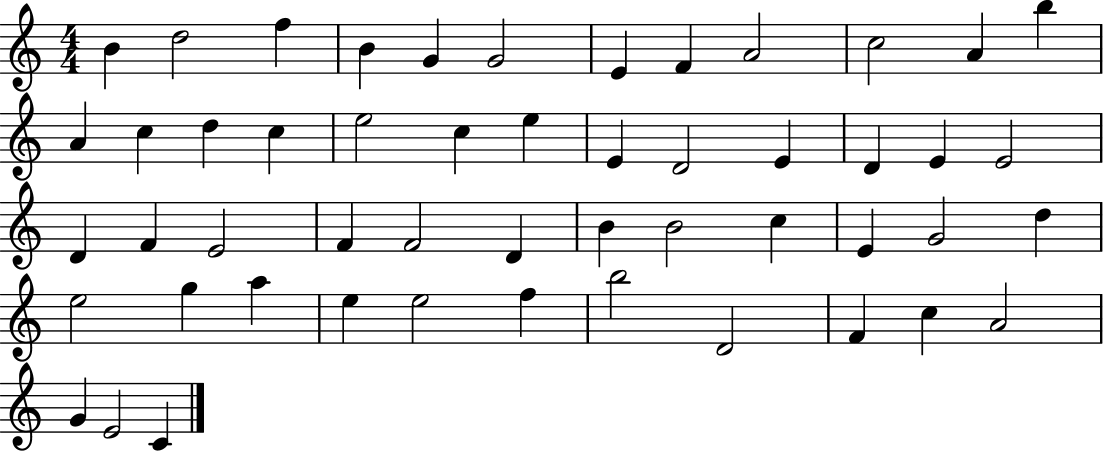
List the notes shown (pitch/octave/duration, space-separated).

B4/q D5/h F5/q B4/q G4/q G4/h E4/q F4/q A4/h C5/h A4/q B5/q A4/q C5/q D5/q C5/q E5/h C5/q E5/q E4/q D4/h E4/q D4/q E4/q E4/h D4/q F4/q E4/h F4/q F4/h D4/q B4/q B4/h C5/q E4/q G4/h D5/q E5/h G5/q A5/q E5/q E5/h F5/q B5/h D4/h F4/q C5/q A4/h G4/q E4/h C4/q